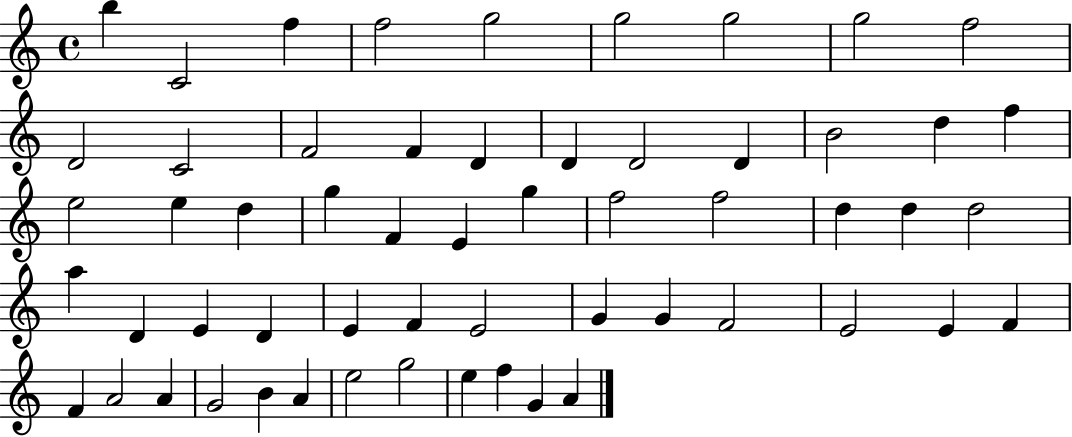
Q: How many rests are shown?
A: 0